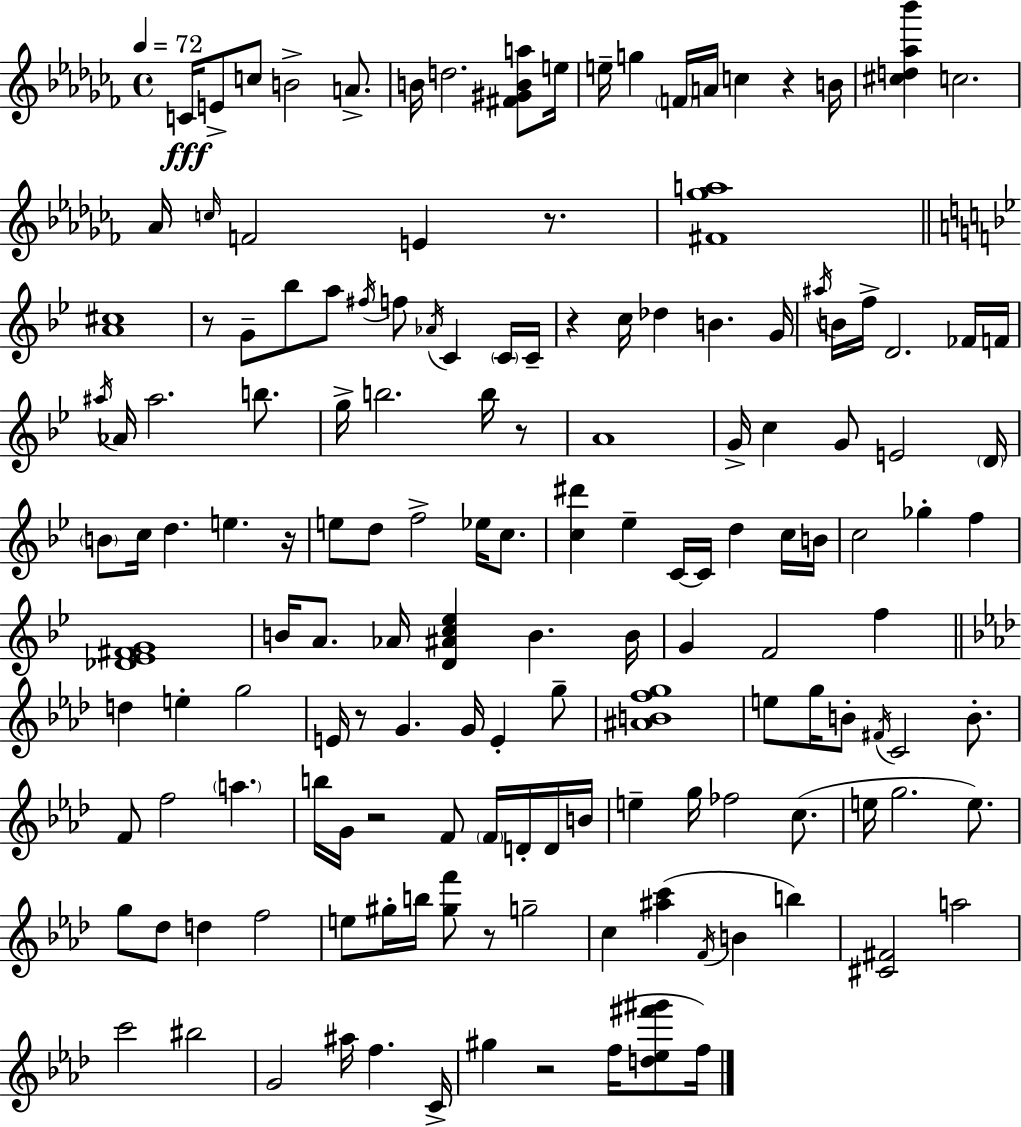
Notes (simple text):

C4/s E4/e C5/e B4/h A4/e. B4/s D5/h. [F#4,G#4,B4,A5]/e E5/s E5/s G5/q F4/s A4/s C5/q R/q B4/s [C#5,D5,Ab5,Bb6]/q C5/h. Ab4/s {C5/s} F4/h E4/q R/e. [F#4,Gb5,A5]/w [A4,C#5]/w R/e G4/e Bb5/e A5/e {F#5/s} F5/e {Ab4/s} C4/q C4/s C4/s R/q C5/s Db5/q B4/q. G4/s {A#5/s} B4/s F5/s D4/h. Fb4/s F4/s {A#5/s} Ab4/s A#5/h. B5/e. G5/s B5/h. B5/s R/e A4/w G4/s C5/q G4/e E4/h D4/s B4/e C5/s D5/q. E5/q. R/s E5/e D5/e F5/h Eb5/s C5/e. [C5,D#6]/q Eb5/q C4/s C4/s D5/q C5/s B4/s C5/h Gb5/q F5/q [Db4,Eb4,F#4,G4]/w B4/s A4/e. Ab4/s [D4,A#4,C5,Eb5]/q B4/q. B4/s G4/q F4/h F5/q D5/q E5/q G5/h E4/s R/e G4/q. G4/s E4/q G5/e [A#4,B4,F5,G5]/w E5/e G5/s B4/e {F#4/s} C4/h B4/e. F4/e F5/h A5/q. B5/s G4/s R/h F4/e F4/s D4/s D4/s B4/s E5/q G5/s Fb5/h C5/e. E5/s G5/h. E5/e. G5/e Db5/e D5/q F5/h E5/e G#5/s B5/s [G#5,F6]/e R/e G5/h C5/q [A#5,C6]/q {F4/s} B4/q B5/q [C#4,F#4]/h A5/h C6/h B#5/h G4/h A#5/s F5/q. C4/s G#5/q R/h F5/s [D5,Eb5,F#6,G#6]/e F5/s